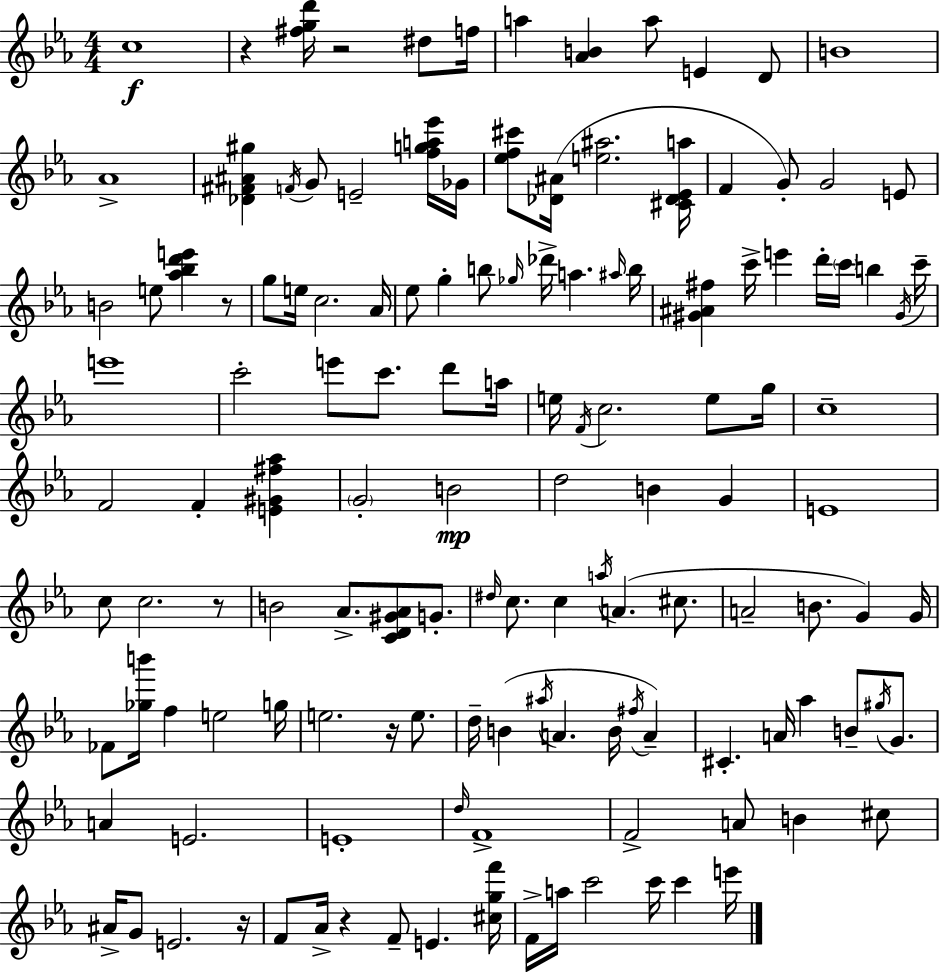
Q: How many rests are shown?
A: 7